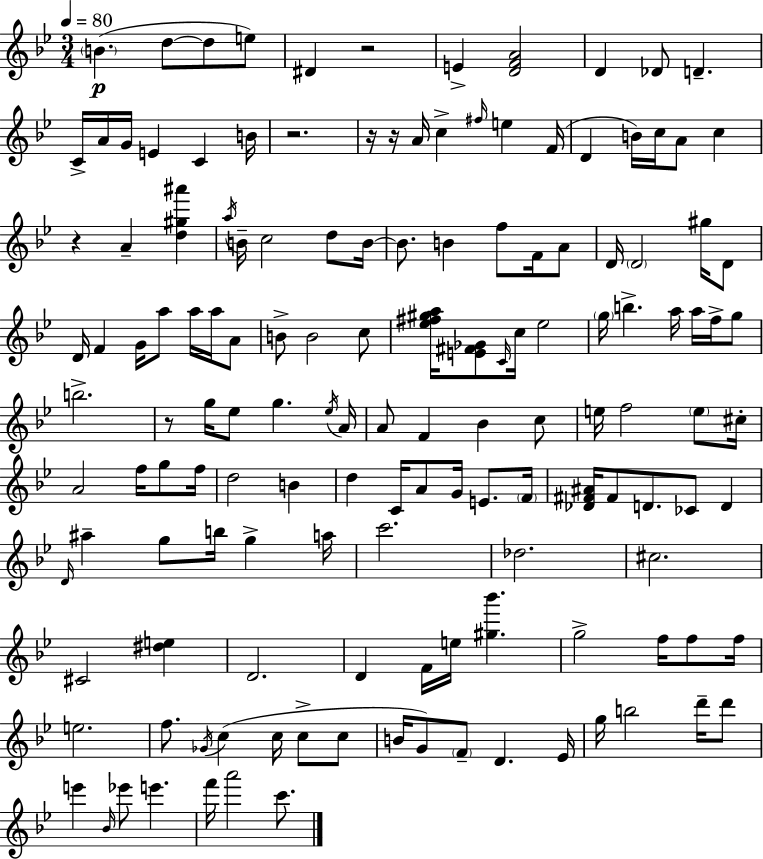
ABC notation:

X:1
T:
M:3/4
L:1/8
Q:1/4=80
K:Gm
(!p!=B3 d- d =e) | ^D2 z4 | !accent!=E2 [DFA]4 | D2 _D !tenuto!=D3 |
!accent!C/2 A/2 G/2 =E2 C2 =B/2 | z6 | z/2 z/2 A/2 !accent!c2 {^f/2} =e2 (=F/2 | D2 =B/2) c/2 A c2 |
z2 !tenuto!A2 [d^g^a']2 | {/a/2} !tenuto!=B/2 c4 d =B/2- | =B3/2 =B2 f F/2 A | D/2 D4 ^g/2 D |
D/2 F2 G/2 a a/2 a/2 A | !accent!=B =B4 c | [e^f^ga]/2 [=E^F_G] {C/2} c/2 _e4 | g/2 !accent!=b3 a/2 a/2 !accent!f/2 g |
!accent!=b6 | z g/2 e g3 {/e/2} A/2 | A F2 B2 c | =e/2 f4 =e .^c/2 |
A4 f/2 g f/2 | d4 =B2 | d2 C/2 A G/2 =E3/2 F/2 | [_D^F^A]/2 ^F =D3/2 _C =D2 |
{D/2} !tenuto!^a2 g =b/2 !accent!g2 =a/2 | c'6 | _d6 | ^c6 |
^C4 [^d=e]2 | D6 | D2 F/2 =e/2 [^gb']3 | !accent!g4 f/2 f f/2 |
=e6 | f3/2 {/_G/2} (c2 c/2 !accent!c c | =B/2 G) !tenuto!F D3 E/2 | g/2 =b4 !tenuto!d'/2 d' |
=e'2 {B/2} _e' =e'3 | f'/2 a'4 c'3/2 |]